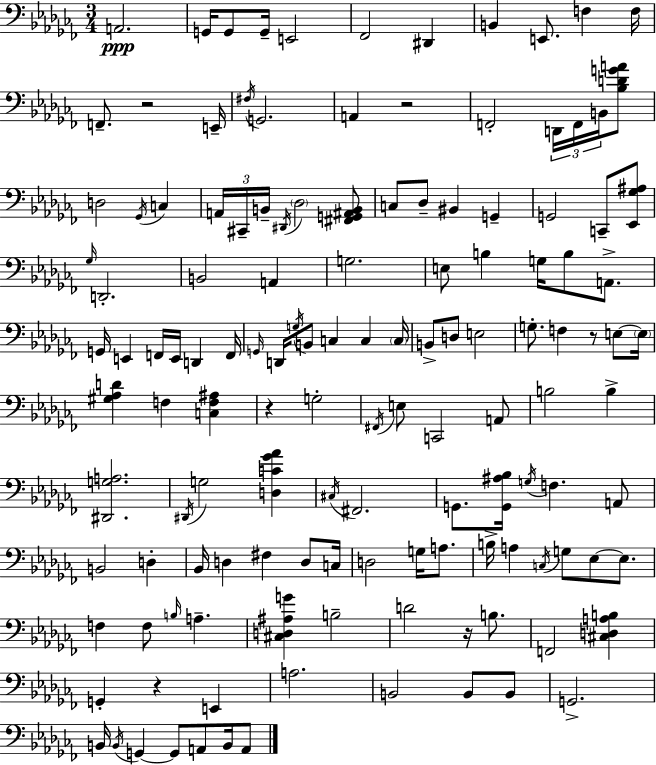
{
  \clef bass
  \numericTimeSignature
  \time 3/4
  \key aes \minor
  a,2.\ppp | g,16 g,8 g,16-- e,2 | fes,2 dis,4 | b,4 e,8. f4 f16 | \break f,8.-- r2 e,16-- | \acciaccatura { fis16 } g,2. | a,4 r2 | f,2-. \tuplet 3/2 { d,16 f,16 b,16 } <bes d' g' a'>8 | \break d2 \acciaccatura { ges,16 } c4 | \tuplet 3/2 { a,16 cis,16-- b,16-- } \acciaccatura { dis,16 } \parenthesize des2 <fis, g, ais, b,>8 | c8 des8-- bis,4 g,4-- | g,2 c,8-- <ees, ges ais>8 | \break \grace { ges16 } d,2.-. | b,2 a,4 | g2. | e8 b4 g16 b8 a,8.-> | \break g,16 e,4 f,16 e,16 d,4 f,16 | \grace { g,16 } d,16 \acciaccatura { g16 } b,8 c4 c4 \parenthesize c16 | b,8-> d8 e2 | g8.-. f4 r8 e8~ \parenthesize e16 | \break <gis aes d'>4 f4 <c f ais>4 | r4 g2-. | \acciaccatura { fis,16 } e8 c,2 a,8 | b2 b4-> | \break <dis, g a>2. | \acciaccatura { dis,16 } g2 <d c' ges' aes'>4 | \acciaccatura { cis16 } fis,2. | g,8. <g, ais bes>16 \acciaccatura { g16 } f4. a,8 | \break b,2 d4-. | bes,16 d4 fis4 d8 c16 | d2 g16 a8. | b16-> a4 \acciaccatura { c16 } g8 ees8~ ees8. | \break f4 f8 \grace { b16 } a4.-- | <cis d ais g'>4 b2-- | d'2 r16 b8. | f,2 <cis d a b>4 | \break g,4-. r4 e,4 | a2. | b,2 b,8 b,8 | g,2.-> | \break b,16 \acciaccatura { b,16 } g,4~ g,8 a,8 b,16 a,8 | \bar "|."
}